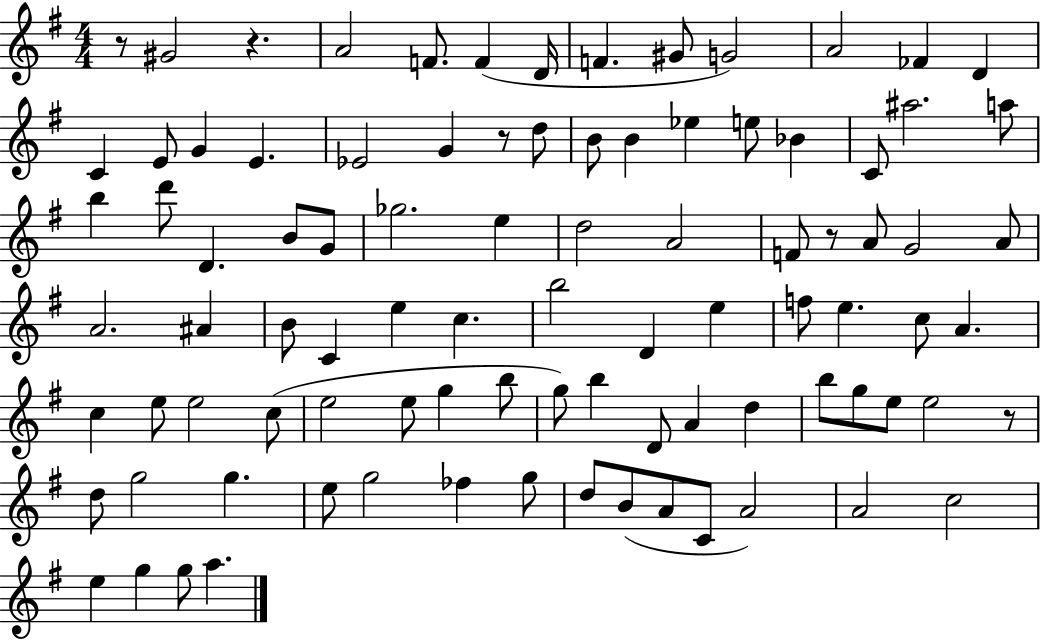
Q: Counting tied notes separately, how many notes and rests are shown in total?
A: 92